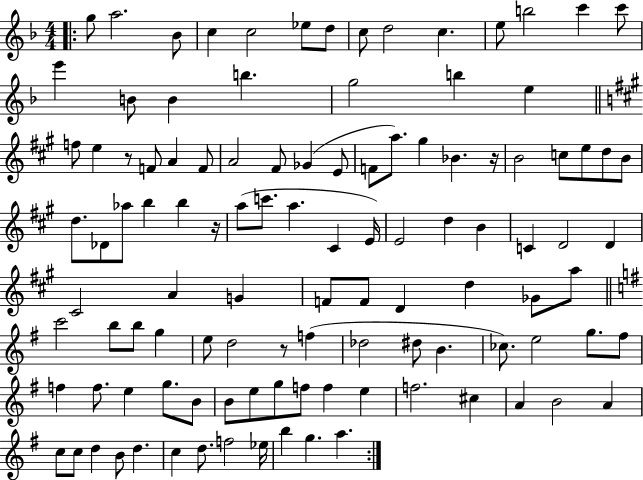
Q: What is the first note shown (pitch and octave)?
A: G5